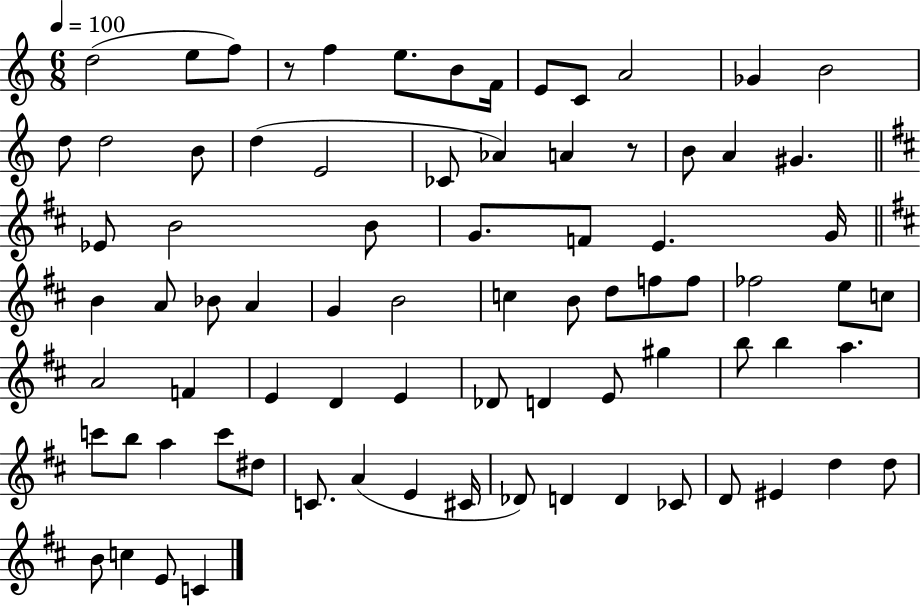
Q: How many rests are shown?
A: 2